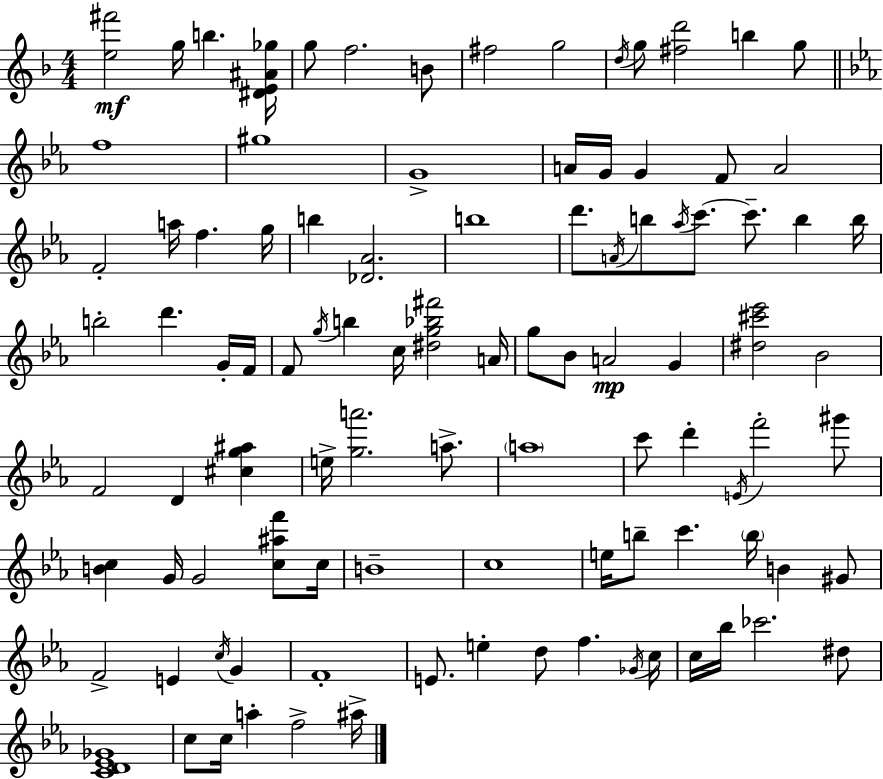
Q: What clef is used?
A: treble